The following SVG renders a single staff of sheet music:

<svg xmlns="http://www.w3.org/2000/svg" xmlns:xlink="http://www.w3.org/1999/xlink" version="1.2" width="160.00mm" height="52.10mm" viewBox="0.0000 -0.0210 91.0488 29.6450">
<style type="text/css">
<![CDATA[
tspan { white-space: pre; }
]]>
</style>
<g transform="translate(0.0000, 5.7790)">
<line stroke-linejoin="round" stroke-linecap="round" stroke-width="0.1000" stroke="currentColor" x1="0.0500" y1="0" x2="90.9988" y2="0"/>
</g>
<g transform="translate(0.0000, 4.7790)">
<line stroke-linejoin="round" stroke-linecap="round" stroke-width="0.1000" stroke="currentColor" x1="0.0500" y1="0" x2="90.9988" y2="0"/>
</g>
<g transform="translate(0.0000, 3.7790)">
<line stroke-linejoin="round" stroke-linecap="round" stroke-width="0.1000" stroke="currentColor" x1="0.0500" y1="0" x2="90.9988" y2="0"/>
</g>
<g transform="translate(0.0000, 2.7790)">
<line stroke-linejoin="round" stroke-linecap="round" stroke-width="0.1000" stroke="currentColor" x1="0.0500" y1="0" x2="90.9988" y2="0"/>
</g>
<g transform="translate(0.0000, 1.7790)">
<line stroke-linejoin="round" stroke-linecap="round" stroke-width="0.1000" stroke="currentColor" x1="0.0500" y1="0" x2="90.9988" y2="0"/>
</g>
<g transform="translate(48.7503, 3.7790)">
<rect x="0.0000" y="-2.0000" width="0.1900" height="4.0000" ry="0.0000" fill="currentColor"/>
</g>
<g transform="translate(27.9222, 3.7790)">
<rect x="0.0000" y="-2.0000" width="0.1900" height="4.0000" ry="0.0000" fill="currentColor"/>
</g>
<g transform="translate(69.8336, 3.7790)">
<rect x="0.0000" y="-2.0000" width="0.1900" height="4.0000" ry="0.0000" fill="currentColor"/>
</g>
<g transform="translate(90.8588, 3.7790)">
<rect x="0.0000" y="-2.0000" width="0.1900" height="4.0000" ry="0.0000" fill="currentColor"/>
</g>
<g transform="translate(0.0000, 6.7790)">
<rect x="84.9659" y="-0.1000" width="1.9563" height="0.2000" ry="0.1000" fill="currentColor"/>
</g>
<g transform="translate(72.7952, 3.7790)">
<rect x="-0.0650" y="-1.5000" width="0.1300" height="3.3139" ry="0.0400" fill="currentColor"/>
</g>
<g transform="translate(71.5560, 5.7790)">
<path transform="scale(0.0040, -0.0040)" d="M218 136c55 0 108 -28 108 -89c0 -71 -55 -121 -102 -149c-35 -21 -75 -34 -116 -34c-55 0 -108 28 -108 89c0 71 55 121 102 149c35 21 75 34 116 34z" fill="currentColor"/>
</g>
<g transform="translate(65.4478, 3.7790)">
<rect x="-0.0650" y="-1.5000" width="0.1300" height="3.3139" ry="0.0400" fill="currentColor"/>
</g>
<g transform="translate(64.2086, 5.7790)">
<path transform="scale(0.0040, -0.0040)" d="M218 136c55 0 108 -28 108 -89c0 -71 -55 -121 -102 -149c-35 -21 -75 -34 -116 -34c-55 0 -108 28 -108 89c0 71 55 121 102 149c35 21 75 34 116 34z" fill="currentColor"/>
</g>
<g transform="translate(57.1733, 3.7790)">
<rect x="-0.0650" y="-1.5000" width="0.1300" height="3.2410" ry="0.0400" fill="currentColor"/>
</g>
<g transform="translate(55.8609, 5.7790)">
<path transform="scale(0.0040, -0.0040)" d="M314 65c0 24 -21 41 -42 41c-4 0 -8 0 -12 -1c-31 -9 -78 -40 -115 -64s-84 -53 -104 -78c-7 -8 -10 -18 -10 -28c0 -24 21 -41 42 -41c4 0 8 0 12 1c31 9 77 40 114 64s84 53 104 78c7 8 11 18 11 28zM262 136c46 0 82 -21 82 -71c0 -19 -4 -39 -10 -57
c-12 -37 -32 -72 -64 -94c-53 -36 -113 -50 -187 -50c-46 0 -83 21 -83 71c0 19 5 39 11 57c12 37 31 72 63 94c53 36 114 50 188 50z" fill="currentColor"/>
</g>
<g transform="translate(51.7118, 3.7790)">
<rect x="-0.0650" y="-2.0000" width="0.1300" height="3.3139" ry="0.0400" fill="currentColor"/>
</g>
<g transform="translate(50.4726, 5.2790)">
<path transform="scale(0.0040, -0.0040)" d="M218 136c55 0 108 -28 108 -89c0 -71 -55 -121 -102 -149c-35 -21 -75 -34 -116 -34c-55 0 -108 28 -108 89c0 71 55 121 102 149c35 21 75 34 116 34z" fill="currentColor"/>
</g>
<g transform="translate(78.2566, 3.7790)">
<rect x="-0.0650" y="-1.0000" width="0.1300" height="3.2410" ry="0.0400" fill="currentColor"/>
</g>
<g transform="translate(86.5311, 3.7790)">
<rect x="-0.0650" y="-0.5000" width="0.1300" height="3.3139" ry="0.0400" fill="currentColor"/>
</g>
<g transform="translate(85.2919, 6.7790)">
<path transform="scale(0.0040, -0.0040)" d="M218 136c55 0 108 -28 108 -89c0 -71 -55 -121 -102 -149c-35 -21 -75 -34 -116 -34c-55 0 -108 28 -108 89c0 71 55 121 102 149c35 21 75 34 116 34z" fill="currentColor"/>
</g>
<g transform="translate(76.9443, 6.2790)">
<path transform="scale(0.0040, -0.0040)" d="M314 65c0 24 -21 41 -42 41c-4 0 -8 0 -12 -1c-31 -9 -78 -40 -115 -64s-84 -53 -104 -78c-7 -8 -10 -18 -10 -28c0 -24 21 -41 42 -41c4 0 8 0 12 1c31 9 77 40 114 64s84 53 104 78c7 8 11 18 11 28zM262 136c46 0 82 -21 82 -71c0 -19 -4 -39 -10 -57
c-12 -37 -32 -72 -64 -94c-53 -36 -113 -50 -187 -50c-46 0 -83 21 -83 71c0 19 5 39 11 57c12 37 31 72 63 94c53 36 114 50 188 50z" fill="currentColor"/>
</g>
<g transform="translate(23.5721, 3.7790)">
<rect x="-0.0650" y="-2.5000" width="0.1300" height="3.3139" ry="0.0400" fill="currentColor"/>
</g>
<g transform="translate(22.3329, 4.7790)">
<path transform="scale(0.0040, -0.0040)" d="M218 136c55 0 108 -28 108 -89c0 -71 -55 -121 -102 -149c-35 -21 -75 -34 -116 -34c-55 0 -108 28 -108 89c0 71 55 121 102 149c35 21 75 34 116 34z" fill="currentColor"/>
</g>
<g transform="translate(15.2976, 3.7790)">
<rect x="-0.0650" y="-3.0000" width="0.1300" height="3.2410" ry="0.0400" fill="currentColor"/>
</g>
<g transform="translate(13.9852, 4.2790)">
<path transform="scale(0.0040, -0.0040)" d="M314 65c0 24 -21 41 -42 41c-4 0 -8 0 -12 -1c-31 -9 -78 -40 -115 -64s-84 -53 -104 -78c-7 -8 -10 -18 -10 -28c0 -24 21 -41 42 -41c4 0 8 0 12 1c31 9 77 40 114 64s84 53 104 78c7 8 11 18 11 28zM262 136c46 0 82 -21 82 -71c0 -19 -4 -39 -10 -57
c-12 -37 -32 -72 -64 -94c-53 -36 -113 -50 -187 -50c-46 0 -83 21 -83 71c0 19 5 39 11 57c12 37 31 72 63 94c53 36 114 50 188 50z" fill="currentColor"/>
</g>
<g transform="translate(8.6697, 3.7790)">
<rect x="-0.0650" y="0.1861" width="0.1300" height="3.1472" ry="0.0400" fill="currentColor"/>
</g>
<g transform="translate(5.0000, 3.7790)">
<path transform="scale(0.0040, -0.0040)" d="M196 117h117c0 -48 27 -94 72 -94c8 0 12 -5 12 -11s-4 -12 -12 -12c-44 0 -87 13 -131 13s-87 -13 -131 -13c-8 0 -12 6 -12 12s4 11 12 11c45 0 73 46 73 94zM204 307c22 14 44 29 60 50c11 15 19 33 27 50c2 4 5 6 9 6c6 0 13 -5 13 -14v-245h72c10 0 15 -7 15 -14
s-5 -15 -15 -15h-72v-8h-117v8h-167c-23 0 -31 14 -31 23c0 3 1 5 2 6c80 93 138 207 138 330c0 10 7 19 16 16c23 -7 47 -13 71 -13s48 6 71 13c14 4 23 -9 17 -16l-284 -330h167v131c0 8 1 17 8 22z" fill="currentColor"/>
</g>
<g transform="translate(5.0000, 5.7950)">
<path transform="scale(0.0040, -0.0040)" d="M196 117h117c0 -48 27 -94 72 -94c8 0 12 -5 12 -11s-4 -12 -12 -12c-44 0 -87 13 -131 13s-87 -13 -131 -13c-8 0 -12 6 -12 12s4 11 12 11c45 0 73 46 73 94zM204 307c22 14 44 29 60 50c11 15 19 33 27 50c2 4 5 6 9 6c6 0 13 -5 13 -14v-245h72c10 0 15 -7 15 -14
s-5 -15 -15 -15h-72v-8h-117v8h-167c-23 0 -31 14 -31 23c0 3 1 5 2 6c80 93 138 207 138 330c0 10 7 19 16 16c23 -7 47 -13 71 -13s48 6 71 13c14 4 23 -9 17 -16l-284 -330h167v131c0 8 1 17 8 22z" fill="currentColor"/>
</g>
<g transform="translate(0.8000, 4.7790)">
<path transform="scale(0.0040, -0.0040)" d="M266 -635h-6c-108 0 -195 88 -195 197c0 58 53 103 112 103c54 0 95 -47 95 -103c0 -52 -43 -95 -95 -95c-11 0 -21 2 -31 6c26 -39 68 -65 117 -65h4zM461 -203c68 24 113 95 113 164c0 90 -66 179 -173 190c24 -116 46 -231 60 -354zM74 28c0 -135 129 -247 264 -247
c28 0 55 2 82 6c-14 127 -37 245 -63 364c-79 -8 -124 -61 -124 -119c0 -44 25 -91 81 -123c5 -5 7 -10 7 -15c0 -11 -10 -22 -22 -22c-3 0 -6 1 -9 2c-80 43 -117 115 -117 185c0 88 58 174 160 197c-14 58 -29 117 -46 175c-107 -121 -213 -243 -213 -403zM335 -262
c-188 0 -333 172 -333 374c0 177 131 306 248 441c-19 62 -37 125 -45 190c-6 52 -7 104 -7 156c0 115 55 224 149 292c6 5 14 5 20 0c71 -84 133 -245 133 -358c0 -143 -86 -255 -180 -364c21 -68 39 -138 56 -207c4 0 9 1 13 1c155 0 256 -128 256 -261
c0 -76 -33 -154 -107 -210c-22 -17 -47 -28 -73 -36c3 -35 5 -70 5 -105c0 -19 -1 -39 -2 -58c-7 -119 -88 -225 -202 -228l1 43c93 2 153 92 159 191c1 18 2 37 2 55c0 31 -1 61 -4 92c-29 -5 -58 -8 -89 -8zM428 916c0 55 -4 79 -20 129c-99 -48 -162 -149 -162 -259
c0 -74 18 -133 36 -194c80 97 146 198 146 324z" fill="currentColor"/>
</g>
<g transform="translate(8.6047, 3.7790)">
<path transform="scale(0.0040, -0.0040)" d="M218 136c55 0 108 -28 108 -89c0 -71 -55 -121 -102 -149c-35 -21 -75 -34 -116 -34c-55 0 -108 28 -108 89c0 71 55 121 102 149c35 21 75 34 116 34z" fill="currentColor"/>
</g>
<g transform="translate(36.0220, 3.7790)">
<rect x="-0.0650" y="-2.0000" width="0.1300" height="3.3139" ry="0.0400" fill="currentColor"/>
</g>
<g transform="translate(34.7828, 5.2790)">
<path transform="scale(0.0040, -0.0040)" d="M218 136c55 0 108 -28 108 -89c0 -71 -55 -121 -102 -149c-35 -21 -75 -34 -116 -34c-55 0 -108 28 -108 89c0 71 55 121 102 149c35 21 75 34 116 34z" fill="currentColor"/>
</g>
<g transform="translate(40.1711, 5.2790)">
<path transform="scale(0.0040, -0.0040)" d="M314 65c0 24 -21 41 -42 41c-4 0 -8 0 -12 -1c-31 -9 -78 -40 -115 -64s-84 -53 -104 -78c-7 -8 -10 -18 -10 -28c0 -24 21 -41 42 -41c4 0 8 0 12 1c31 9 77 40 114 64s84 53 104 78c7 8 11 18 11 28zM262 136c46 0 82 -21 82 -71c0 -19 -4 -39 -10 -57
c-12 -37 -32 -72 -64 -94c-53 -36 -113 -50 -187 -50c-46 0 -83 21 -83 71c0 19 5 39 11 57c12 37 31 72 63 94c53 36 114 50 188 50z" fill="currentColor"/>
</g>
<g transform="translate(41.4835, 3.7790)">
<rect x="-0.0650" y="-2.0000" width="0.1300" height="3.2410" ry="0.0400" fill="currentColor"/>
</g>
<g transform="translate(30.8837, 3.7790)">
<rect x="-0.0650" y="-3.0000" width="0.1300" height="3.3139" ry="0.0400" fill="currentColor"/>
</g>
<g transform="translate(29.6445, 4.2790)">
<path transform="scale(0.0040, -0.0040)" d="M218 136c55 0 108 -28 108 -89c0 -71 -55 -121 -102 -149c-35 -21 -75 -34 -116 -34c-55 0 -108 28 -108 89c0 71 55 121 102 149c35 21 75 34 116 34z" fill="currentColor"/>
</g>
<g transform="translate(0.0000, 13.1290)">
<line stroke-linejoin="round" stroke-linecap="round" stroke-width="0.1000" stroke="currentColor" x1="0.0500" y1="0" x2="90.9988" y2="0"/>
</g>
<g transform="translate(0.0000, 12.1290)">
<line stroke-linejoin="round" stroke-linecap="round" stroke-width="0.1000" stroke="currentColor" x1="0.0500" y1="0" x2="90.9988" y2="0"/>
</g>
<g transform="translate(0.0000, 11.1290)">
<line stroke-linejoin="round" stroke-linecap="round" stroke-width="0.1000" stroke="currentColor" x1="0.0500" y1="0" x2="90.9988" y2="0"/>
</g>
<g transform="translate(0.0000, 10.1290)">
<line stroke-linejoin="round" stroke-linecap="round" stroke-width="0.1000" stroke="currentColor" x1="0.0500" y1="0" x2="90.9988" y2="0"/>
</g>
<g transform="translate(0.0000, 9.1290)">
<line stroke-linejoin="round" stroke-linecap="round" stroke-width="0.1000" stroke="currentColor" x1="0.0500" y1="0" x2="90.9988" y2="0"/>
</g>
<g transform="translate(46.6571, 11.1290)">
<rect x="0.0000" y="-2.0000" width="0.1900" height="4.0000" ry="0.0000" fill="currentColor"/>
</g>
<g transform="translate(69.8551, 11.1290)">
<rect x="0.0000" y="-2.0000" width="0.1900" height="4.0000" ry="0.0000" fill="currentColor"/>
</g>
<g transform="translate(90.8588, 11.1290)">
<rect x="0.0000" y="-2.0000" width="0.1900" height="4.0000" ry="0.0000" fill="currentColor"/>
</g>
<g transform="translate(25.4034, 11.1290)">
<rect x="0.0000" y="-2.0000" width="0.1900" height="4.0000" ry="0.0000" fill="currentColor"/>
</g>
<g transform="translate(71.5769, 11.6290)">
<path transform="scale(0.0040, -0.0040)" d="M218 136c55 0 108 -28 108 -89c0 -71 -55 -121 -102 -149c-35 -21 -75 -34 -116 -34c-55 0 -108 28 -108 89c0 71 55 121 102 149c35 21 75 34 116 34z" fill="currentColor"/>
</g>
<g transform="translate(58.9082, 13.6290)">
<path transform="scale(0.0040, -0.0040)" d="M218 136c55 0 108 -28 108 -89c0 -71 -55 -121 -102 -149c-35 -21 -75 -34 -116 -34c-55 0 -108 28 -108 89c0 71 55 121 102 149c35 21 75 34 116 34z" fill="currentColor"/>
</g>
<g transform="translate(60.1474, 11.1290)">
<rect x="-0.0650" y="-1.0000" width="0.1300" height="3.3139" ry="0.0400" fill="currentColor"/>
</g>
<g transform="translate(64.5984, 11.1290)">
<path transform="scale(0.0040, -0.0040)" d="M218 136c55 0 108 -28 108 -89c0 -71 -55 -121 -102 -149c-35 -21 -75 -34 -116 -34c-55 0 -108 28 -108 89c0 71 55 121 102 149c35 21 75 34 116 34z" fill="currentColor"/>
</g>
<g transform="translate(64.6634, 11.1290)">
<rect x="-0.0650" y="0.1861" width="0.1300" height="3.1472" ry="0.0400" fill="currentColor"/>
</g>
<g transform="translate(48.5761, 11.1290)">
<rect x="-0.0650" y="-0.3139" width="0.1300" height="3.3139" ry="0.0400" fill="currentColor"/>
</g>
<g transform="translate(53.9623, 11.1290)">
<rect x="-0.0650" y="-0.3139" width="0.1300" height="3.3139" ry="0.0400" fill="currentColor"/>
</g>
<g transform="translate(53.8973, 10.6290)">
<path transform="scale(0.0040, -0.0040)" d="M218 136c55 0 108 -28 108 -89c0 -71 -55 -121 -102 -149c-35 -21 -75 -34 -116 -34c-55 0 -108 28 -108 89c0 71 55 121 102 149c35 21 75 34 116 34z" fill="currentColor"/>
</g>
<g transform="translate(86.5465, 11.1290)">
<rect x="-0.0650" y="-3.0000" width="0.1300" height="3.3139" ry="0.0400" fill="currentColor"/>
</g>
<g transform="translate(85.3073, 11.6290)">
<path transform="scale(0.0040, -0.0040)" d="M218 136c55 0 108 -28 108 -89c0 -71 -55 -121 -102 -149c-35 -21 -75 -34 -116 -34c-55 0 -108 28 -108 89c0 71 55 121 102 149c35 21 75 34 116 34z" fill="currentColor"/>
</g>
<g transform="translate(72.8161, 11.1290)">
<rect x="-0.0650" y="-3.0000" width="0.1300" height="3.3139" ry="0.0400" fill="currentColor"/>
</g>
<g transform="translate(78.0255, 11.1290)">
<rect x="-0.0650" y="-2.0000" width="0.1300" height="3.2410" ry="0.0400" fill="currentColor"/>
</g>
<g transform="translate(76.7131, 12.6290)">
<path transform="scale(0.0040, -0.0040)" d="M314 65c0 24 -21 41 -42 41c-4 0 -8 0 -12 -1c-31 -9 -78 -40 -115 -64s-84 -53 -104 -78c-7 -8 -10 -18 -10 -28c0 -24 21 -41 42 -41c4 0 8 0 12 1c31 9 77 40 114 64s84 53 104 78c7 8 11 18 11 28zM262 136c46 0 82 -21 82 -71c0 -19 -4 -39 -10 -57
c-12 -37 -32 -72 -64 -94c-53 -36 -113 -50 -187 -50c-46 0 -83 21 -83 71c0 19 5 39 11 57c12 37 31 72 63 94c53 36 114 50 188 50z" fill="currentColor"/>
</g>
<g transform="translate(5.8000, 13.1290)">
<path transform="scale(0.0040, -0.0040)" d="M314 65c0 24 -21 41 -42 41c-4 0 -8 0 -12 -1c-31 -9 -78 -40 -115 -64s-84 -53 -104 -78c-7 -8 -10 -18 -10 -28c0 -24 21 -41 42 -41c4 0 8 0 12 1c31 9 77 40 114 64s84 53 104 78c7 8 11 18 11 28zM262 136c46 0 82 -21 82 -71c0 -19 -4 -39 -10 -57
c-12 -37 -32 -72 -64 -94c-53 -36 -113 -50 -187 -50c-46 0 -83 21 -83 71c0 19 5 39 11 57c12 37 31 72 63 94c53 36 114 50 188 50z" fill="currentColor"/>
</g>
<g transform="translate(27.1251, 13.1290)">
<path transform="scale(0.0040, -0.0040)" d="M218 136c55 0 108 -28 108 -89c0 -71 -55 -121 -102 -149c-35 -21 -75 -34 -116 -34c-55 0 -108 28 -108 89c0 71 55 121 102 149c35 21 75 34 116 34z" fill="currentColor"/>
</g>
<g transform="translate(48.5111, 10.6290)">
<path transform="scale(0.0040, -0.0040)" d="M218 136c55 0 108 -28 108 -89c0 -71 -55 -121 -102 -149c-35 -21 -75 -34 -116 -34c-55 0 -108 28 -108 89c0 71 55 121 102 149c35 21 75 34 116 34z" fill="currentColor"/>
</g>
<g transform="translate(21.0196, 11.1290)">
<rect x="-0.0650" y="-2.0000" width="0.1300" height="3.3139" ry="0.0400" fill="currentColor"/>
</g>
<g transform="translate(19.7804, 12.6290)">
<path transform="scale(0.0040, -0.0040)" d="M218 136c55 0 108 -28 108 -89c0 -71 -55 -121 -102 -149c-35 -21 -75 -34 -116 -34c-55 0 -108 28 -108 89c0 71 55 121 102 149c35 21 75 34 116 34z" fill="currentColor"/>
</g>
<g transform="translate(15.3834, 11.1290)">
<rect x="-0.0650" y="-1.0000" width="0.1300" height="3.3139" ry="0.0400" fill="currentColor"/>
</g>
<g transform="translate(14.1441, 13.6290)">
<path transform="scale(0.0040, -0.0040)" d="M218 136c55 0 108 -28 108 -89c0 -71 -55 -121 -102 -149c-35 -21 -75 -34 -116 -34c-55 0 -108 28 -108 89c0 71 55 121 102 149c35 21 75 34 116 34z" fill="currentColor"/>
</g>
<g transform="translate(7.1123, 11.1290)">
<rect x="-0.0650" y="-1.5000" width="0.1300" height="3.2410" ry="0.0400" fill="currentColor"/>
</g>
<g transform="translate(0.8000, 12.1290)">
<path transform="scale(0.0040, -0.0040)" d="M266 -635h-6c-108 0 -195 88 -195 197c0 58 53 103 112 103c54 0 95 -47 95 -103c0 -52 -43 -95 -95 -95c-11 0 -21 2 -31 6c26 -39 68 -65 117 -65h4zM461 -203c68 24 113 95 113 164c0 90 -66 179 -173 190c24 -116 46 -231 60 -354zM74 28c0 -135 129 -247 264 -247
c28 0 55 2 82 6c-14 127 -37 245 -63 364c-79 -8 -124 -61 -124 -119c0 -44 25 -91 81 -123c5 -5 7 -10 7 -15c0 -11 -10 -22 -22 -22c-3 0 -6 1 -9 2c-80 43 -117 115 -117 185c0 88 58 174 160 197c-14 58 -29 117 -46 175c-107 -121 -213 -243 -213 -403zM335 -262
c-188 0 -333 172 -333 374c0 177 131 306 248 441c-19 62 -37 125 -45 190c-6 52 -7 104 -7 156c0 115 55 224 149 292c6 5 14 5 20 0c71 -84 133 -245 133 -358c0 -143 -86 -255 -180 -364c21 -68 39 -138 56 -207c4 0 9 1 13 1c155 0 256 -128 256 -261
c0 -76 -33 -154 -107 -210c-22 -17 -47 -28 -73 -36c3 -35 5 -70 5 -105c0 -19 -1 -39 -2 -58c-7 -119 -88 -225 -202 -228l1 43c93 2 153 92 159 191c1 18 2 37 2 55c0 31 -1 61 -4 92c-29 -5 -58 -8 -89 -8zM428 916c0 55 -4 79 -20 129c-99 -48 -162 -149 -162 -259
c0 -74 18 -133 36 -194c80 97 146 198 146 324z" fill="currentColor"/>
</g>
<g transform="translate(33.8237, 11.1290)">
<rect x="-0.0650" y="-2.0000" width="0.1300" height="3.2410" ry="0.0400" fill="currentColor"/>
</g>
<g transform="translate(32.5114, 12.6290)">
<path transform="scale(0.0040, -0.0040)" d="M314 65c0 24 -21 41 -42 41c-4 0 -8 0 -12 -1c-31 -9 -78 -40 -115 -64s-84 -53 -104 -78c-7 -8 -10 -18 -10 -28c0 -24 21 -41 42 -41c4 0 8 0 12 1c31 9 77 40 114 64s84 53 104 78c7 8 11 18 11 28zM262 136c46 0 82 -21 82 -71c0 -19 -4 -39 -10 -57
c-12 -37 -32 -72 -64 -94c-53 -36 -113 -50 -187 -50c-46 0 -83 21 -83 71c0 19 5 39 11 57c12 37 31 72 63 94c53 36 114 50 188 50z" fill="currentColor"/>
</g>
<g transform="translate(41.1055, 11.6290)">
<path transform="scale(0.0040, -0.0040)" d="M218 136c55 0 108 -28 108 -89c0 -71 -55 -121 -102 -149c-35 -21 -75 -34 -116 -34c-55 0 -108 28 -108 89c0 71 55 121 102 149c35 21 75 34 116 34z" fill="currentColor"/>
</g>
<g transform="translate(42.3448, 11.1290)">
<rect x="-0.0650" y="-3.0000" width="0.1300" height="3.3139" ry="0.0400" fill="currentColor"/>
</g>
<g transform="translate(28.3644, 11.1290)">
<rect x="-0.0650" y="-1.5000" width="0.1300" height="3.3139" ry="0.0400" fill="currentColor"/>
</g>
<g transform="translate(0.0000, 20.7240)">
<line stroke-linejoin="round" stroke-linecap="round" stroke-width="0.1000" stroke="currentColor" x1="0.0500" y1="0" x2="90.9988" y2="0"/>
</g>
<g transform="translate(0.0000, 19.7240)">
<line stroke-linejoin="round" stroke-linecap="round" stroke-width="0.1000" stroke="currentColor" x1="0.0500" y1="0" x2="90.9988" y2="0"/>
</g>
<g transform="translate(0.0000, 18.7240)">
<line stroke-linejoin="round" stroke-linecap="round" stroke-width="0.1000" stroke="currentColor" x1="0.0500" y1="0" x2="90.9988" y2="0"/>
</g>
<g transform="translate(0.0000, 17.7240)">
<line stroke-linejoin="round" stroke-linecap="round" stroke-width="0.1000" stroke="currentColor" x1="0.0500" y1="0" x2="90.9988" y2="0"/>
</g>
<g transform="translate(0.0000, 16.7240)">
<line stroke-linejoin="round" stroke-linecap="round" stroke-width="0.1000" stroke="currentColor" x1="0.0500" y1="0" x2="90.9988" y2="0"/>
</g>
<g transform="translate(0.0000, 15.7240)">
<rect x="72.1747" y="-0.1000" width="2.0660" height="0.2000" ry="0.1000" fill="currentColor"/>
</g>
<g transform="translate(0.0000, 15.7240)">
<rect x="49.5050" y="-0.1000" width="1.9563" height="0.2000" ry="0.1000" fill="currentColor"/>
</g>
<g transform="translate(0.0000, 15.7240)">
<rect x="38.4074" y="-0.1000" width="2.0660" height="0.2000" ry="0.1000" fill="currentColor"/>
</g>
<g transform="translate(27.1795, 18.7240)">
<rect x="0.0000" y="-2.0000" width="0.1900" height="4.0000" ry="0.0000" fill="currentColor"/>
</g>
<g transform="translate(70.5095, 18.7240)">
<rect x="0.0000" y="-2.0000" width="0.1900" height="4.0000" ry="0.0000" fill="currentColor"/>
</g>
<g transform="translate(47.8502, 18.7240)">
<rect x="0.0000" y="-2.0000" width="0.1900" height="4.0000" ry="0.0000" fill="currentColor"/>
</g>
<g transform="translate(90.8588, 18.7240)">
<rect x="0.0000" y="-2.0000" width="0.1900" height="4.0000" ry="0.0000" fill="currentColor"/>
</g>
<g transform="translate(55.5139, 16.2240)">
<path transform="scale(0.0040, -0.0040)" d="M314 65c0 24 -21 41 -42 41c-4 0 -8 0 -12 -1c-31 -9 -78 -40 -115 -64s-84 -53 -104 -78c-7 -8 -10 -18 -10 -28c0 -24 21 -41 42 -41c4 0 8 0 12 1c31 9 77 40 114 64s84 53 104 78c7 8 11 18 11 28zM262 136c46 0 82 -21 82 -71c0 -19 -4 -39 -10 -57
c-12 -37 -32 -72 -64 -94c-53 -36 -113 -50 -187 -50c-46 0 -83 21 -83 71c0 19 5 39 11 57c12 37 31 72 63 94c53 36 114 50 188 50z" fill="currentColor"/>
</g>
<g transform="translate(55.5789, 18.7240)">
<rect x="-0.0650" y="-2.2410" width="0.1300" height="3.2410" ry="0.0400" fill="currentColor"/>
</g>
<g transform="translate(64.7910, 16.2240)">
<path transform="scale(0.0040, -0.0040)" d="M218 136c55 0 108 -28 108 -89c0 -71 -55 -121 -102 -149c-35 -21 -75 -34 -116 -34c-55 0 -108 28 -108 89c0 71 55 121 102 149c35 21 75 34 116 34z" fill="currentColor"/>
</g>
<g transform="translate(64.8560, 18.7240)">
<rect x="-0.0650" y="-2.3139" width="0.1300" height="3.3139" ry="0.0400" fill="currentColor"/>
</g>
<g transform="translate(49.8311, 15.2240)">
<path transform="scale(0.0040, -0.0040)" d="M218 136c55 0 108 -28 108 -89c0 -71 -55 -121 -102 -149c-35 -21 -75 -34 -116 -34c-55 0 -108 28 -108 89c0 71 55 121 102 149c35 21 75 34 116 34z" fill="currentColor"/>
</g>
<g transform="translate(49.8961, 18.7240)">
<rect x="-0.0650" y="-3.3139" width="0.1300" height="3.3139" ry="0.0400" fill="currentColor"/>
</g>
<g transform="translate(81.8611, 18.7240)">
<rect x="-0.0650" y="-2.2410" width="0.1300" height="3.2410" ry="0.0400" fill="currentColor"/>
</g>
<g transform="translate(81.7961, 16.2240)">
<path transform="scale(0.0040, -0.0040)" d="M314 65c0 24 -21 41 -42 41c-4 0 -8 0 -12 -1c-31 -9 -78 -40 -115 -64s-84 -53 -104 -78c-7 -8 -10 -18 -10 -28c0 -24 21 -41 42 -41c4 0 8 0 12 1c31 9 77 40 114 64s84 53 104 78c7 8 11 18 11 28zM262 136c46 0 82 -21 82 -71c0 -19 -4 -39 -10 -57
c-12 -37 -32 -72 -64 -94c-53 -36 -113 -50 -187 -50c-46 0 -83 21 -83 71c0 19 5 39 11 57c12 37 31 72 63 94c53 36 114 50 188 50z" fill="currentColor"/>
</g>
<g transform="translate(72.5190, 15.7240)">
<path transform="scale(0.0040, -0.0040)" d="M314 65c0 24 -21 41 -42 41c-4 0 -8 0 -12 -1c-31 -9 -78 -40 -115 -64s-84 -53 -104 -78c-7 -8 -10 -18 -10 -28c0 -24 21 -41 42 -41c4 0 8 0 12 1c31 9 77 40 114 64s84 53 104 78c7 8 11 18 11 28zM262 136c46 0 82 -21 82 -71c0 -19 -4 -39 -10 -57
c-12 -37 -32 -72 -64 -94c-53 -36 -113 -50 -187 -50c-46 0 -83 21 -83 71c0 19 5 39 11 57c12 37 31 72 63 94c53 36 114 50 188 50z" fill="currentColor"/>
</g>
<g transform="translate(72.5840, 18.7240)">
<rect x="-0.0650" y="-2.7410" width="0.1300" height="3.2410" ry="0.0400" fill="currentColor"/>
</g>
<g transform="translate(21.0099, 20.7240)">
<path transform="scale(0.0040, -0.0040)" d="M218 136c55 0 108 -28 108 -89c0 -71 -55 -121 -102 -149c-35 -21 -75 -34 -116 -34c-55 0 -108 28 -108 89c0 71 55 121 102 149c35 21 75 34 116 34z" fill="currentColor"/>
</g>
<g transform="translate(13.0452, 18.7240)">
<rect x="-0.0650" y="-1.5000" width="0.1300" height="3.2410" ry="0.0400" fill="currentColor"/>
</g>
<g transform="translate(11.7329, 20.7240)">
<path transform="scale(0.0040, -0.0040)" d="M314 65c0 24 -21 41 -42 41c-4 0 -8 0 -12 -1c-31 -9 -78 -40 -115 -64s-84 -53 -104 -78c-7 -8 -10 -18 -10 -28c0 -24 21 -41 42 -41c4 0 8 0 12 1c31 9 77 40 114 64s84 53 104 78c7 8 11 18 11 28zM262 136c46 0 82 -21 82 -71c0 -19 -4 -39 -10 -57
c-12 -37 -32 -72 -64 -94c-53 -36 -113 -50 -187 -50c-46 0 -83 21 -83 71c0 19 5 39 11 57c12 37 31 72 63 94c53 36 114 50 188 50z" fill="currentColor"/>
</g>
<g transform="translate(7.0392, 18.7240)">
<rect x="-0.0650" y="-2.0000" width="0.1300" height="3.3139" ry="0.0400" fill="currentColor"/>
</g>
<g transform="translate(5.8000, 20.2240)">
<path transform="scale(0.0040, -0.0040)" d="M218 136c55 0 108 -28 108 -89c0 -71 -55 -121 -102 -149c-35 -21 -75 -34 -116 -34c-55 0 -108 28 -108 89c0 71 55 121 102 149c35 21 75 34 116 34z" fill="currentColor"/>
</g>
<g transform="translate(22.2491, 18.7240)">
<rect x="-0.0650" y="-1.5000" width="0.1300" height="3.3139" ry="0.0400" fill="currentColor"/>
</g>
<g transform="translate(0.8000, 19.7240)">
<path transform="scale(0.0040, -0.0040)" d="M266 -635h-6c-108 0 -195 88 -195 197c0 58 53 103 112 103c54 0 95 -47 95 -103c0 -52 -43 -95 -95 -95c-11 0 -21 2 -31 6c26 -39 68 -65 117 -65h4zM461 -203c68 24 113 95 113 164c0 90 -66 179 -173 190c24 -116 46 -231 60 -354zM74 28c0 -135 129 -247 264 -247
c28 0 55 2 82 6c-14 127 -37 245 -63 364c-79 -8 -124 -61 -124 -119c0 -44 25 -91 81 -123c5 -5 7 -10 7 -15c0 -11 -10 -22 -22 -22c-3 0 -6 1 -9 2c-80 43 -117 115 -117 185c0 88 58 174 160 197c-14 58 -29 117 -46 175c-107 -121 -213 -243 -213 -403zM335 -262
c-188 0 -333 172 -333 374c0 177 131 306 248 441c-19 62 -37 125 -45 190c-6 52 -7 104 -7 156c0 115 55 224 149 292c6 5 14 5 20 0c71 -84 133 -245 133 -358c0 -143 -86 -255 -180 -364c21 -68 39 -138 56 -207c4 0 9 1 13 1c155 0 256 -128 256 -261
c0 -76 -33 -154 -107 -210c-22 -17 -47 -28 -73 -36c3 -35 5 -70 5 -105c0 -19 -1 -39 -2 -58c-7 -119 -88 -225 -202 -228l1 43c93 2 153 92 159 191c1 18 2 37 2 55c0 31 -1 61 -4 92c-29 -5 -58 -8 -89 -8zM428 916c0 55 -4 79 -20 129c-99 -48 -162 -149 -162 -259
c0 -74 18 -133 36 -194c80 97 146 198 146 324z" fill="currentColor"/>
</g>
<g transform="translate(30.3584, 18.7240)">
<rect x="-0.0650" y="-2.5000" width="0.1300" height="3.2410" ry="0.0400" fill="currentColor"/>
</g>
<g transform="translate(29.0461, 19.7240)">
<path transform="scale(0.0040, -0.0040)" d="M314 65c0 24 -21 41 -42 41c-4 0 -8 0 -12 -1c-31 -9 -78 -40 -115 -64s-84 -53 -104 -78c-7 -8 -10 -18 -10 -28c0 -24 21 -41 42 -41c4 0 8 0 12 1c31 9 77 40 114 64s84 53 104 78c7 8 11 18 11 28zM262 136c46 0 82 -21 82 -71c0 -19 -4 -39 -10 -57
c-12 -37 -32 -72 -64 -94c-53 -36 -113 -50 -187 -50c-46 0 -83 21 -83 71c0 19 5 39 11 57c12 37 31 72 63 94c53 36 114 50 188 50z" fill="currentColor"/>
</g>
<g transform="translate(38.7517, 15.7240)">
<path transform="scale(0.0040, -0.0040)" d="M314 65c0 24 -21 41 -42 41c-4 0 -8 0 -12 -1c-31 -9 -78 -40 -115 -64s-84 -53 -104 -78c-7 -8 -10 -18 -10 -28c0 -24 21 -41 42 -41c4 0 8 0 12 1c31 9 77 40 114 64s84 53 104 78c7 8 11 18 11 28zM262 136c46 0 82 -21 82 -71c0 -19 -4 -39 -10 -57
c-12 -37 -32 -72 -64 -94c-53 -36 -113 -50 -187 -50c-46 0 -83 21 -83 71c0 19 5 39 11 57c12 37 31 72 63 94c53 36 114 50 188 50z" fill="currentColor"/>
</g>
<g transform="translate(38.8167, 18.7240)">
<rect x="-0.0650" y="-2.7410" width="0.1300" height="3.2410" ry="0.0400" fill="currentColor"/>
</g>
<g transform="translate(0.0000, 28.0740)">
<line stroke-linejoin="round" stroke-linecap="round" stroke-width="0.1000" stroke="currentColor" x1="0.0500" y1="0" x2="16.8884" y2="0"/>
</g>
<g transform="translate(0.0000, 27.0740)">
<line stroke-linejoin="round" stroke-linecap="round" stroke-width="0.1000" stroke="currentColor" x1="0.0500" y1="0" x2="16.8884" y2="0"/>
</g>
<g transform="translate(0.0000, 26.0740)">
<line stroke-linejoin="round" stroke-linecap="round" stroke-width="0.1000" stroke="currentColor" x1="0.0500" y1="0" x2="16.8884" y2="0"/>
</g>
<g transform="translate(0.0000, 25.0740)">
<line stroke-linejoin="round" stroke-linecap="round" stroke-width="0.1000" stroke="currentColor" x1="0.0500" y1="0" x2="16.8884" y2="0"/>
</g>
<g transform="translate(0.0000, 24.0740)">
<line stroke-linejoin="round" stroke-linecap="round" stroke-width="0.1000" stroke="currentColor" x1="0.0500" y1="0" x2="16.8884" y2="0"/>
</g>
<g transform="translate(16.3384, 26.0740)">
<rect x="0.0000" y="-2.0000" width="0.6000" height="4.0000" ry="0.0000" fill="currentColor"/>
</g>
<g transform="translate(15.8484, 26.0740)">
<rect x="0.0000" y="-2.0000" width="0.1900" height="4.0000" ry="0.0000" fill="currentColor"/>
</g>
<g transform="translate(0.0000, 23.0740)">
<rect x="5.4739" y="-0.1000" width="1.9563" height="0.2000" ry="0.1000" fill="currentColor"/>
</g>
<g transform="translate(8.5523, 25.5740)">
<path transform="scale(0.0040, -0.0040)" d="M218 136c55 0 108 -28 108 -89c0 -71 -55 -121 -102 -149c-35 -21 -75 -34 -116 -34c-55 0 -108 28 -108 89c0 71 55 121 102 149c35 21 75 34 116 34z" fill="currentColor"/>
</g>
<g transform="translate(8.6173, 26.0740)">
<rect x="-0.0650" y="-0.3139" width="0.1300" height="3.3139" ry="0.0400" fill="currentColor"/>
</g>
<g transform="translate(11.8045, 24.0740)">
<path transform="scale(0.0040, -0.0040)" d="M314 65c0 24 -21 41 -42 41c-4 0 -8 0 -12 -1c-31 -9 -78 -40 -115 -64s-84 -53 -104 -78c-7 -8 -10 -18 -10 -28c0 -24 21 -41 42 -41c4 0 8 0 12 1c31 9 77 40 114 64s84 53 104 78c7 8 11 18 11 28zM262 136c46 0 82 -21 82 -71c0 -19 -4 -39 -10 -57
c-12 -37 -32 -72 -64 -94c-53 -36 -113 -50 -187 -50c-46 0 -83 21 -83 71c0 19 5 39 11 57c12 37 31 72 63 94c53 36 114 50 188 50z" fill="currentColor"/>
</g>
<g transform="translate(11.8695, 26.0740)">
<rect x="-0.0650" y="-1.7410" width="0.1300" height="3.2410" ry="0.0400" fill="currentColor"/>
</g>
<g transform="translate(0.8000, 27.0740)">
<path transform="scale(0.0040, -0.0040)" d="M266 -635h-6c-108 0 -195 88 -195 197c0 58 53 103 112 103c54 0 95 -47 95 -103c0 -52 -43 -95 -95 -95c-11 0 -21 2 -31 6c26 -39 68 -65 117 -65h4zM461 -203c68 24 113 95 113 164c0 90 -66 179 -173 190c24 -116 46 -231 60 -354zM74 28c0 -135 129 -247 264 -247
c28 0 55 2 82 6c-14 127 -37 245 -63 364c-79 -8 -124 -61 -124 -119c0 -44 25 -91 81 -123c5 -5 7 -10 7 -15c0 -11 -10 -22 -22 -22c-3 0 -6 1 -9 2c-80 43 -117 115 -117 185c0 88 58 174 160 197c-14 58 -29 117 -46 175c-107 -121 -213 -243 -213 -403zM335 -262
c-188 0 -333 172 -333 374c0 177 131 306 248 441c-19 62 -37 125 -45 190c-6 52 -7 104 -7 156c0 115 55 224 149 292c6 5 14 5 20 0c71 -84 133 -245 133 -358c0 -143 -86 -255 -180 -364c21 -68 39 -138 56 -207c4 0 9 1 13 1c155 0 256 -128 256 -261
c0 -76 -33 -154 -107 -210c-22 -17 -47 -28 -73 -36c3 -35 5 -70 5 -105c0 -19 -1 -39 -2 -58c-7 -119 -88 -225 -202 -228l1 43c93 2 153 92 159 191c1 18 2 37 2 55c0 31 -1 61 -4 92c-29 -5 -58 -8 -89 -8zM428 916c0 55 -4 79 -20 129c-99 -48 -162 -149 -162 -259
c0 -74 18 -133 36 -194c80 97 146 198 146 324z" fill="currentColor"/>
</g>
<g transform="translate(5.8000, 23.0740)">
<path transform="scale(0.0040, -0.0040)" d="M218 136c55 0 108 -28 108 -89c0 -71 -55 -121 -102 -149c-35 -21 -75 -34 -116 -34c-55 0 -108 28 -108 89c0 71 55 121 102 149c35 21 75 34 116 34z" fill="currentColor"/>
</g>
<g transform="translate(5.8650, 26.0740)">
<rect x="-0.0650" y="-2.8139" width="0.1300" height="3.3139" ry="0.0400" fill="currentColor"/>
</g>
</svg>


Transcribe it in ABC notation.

X:1
T:
M:4/4
L:1/8
K:C
B2 A4 G2 | A2 F2 F4 | F2 E4 E2 | E2 D4 C2 |
E4 D2 F2 | E2 F4 A2 | c2 c2 D2 B2 | A2 F4 A2 |
F2 E4 E2 | G4 a4 | b2 g4 g2 | a4 g4 |
a2 c2 f4 |]